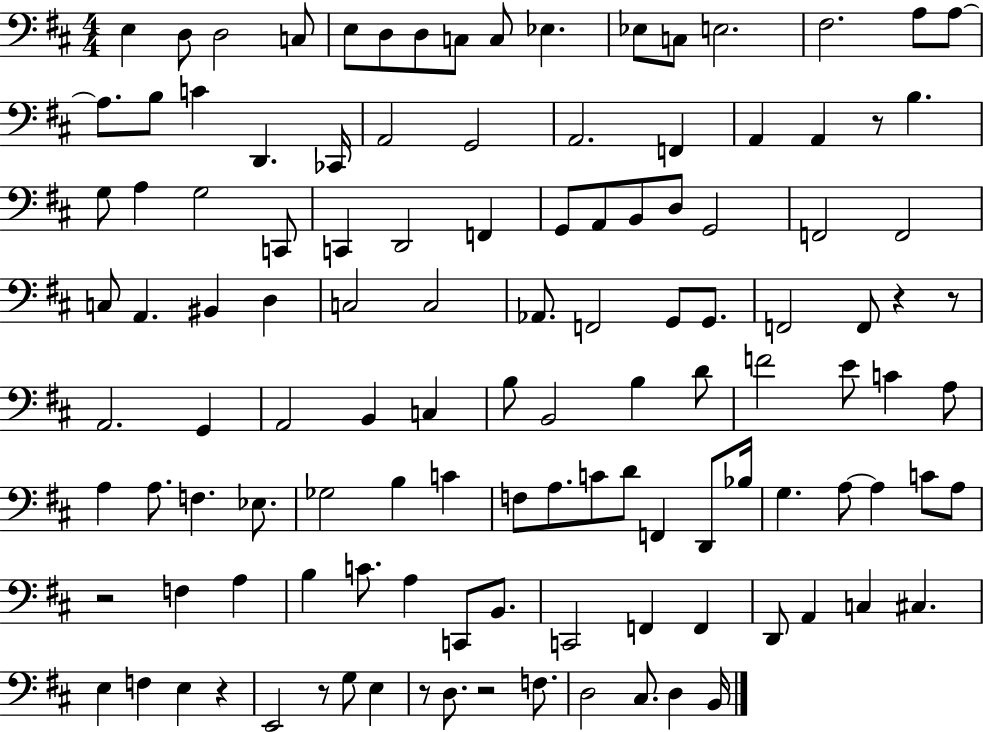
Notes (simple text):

E3/q D3/e D3/h C3/e E3/e D3/e D3/e C3/e C3/e Eb3/q. Eb3/e C3/e E3/h. F#3/h. A3/e A3/e A3/e. B3/e C4/q D2/q. Cb2/s A2/h G2/h A2/h. F2/q A2/q A2/q R/e B3/q. G3/e A3/q G3/h C2/e C2/q D2/h F2/q G2/e A2/e B2/e D3/e G2/h F2/h F2/h C3/e A2/q. B#2/q D3/q C3/h C3/h Ab2/e. F2/h G2/e G2/e. F2/h F2/e R/q R/e A2/h. G2/q A2/h B2/q C3/q B3/e B2/h B3/q D4/e F4/h E4/e C4/q A3/e A3/q A3/e. F3/q. Eb3/e. Gb3/h B3/q C4/q F3/e A3/e. C4/e D4/e F2/q D2/e Bb3/s G3/q. A3/e A3/q C4/e A3/e R/h F3/q A3/q B3/q C4/e. A3/q C2/e B2/e. C2/h F2/q F2/q D2/e A2/q C3/q C#3/q. E3/q F3/q E3/q R/q E2/h R/e G3/e E3/q R/e D3/e. R/h F3/e. D3/h C#3/e. D3/q B2/s